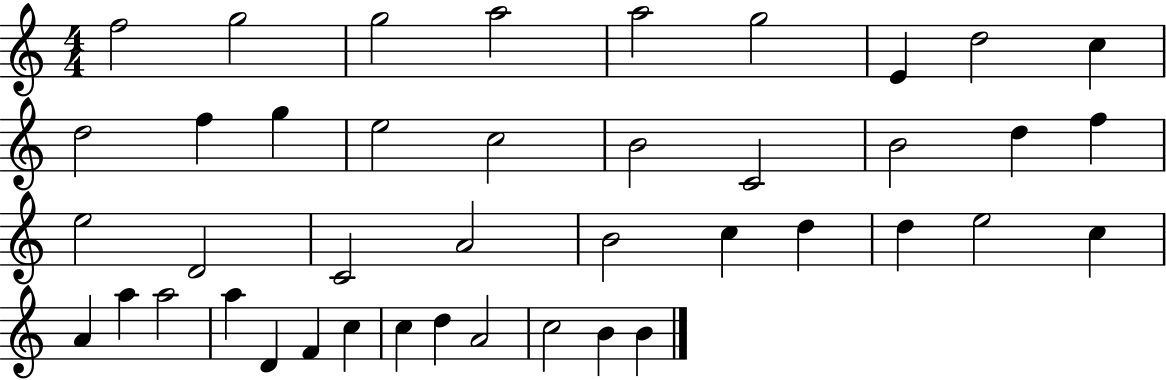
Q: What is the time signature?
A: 4/4